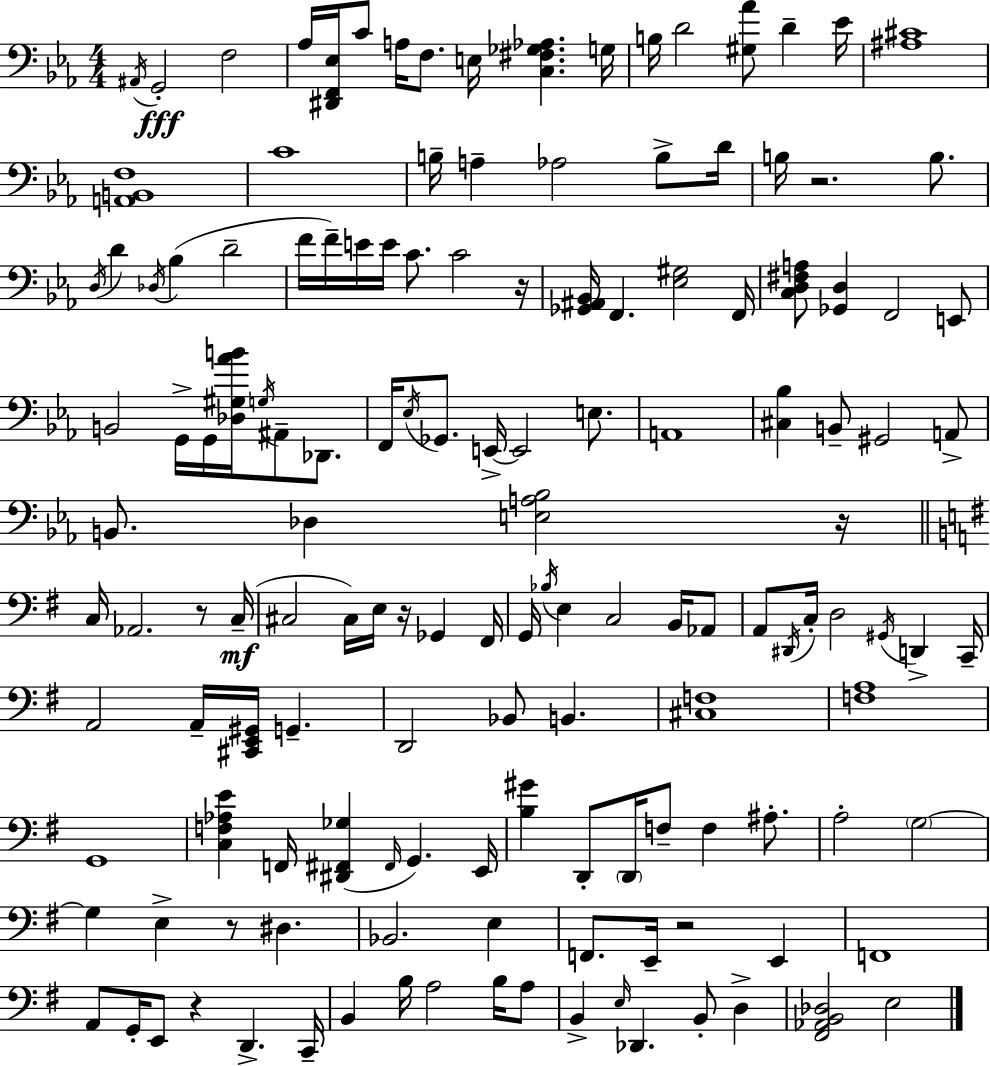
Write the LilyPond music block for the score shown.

{
  \clef bass
  \numericTimeSignature
  \time 4/4
  \key c \minor
  \acciaccatura { ais,16 }\fff g,2-. f2 | aes16 <dis, f, ees>16 c'8 a16 f8. e16 <c fis ges aes>4. g16 | b16 d'2 <gis aes'>8 d'4-- ees'16 | <ais cis'>1 | \break <a, b, f>1 | c'1 | b16-- a4-- aes2 b8-> d'16 | b16 r2. b8. | \break \acciaccatura { d16 } d'4 \acciaccatura { des16 } bes4( d'2-- | f'16 f'16--) e'16 e'16 c'8. c'2 r16 | <ges, ais, bes,>16 f,4. <ees gis>2 f,16 | <c d fis a>8 <ges, d>4 f,2 e,8 | \break b,2 g,16-> g,16 <des gis aes' b'>16 \acciaccatura { g16 } ais,8-- des,8. | f,16 \acciaccatura { ees16 } ges,8. e,16->~ e,2 e8. | a,1 | <cis bes>4 b,8-- gis,2 a,8-> | \break b,8. des4 <e a bes>2 r16 | \bar "||" \break \key e \minor c16 aes,2. r8 c16--(\mf | cis2 cis16) e16 r16 ges,4 fis,16 | g,16 \acciaccatura { bes16 } e4 c2 b,16 aes,8 | a,8 \acciaccatura { dis,16 } c16-. d2 \acciaccatura { gis,16 } d,4-> c,16-- | \break a,2 a,16-- <cis, e, gis,>16 g,4.-- | d,2 bes,8 b,4. | <cis f>1 | <f a>1 | \break g,1 | <c f aes e'>4 f,16 <dis, fis, ges>4( \grace { fis,16 } g,4.) e,16 | <b gis'>4 d,8-. \parenthesize d,16 f8-- f4 ais8.-. | a2-. \parenthesize g2~ | \break g4 e4-> r8 dis4. | bes,2. e4 | f,8. e,16-- r2 e,4 | f,1 | \break a,8 g,16-. e,8 r4 d,4.-> c,16-- | b,4 b16 a2 b16 a8 | b,4-> \grace { e16 } des,4. b,8-. d4-> | <fis, aes, b, des>2 e2 | \break \bar "|."
}